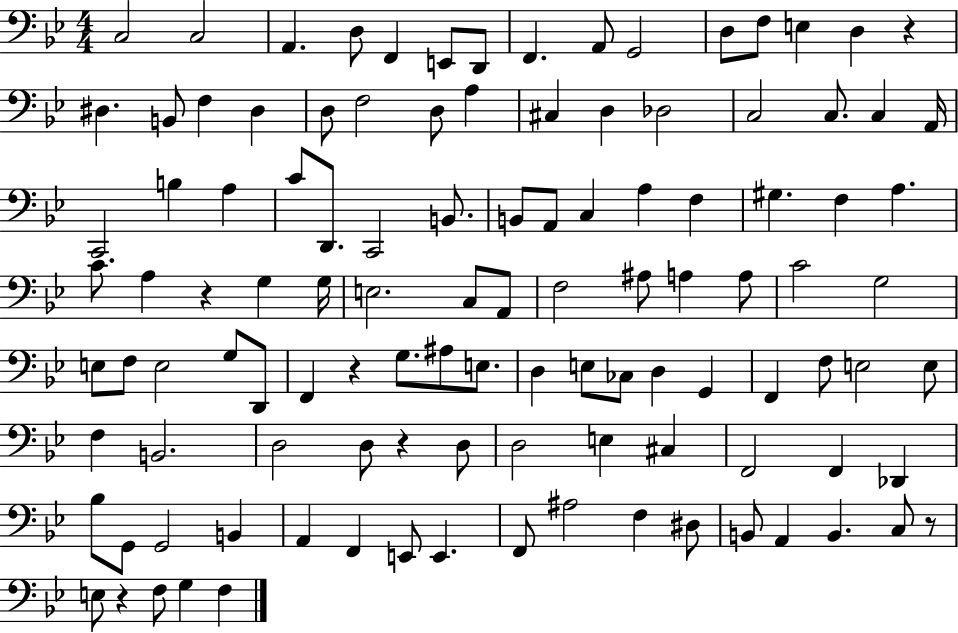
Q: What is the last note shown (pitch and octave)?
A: F3